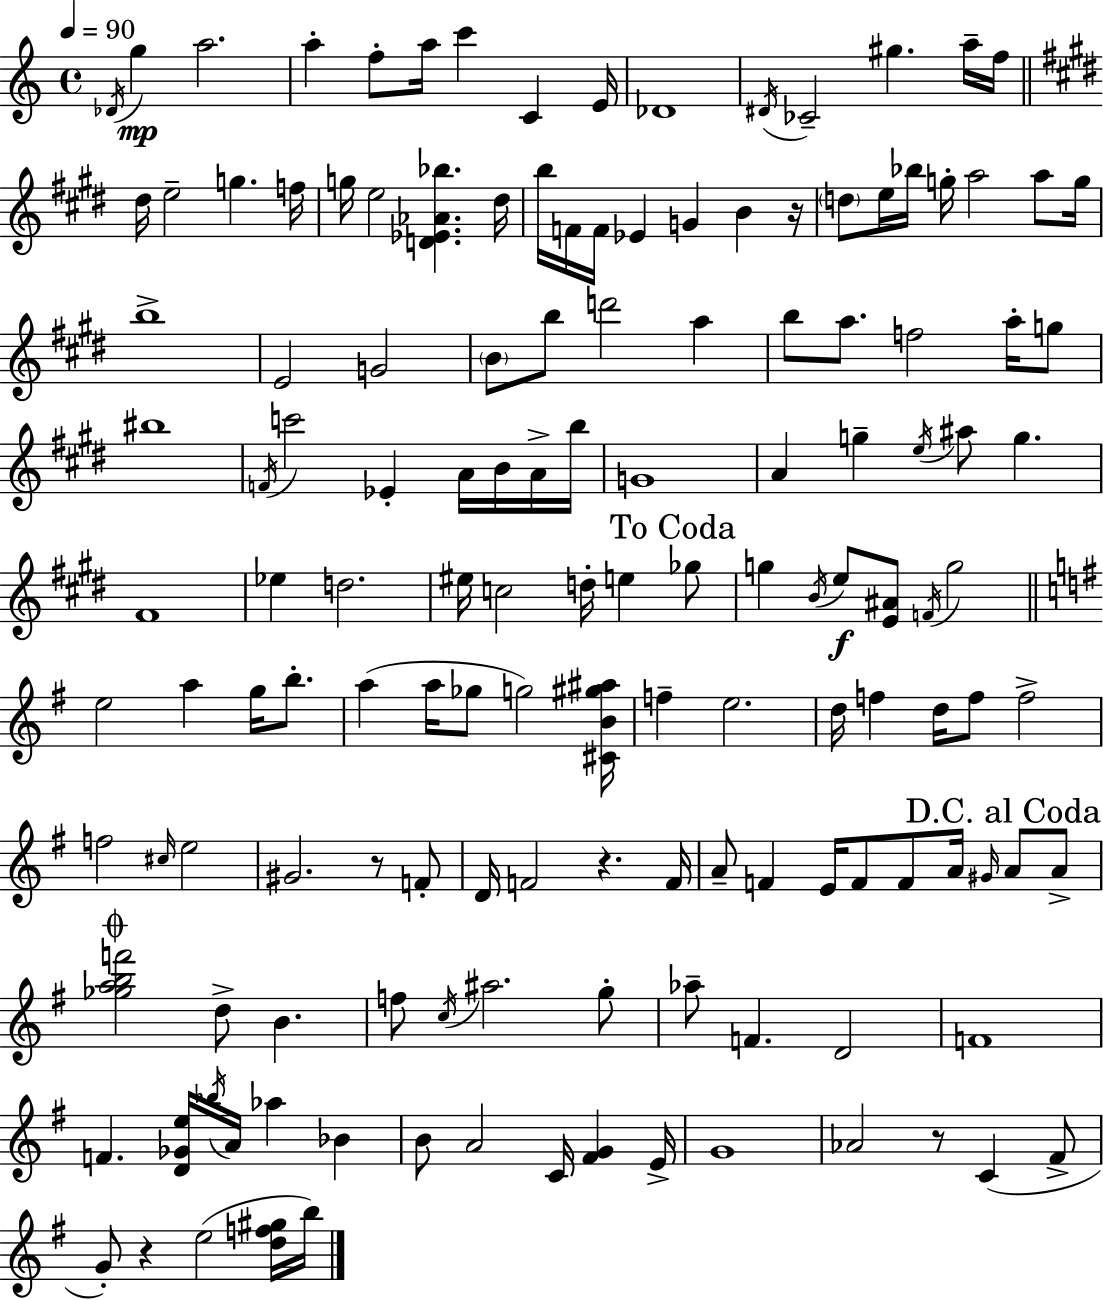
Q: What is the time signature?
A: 4/4